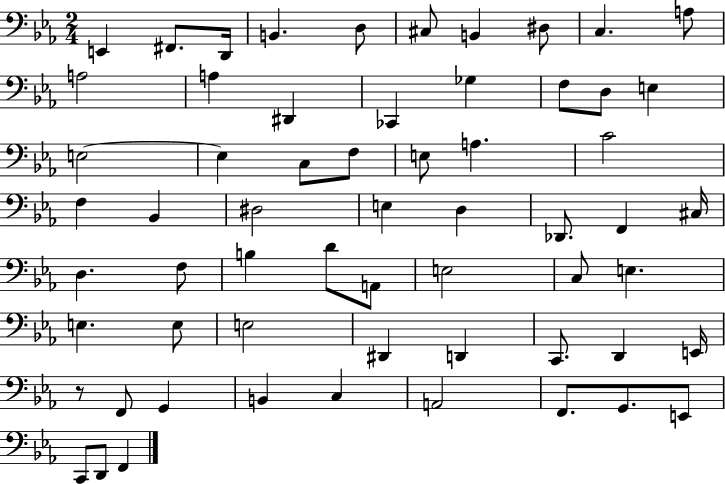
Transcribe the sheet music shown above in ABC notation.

X:1
T:
M:2/4
L:1/8
K:Eb clef=bass
=E,,2 ^F,,3/2 D,,/2 | =B,,3 D, | ^C, =B,,2 ^D, | C,3 =A, |
=A,4 | =A,2 ^D,,2 | _C,,2 _G,2 | F, D, =E,2 |
=E,4- | =E,2 C, F, | =E, =A,3 | C4 |
F,2 B,,2 | ^D,4 | =E,2 D,2 | _D,,3/2 F,,2 ^C,/2 |
D,3 F, | =B,2 D =A,, | =E,4 | C, =E,3 |
=E,3 =E, | =E,4 | ^D,,2 =D,,2 | C,,3/2 D,,2 =E,,/2 |
z F,, G,,2 | =B,,2 C,2 | =A,,4 | F,,3/2 G,,3/2 =E,, |
C,, D,, F,,2 |]